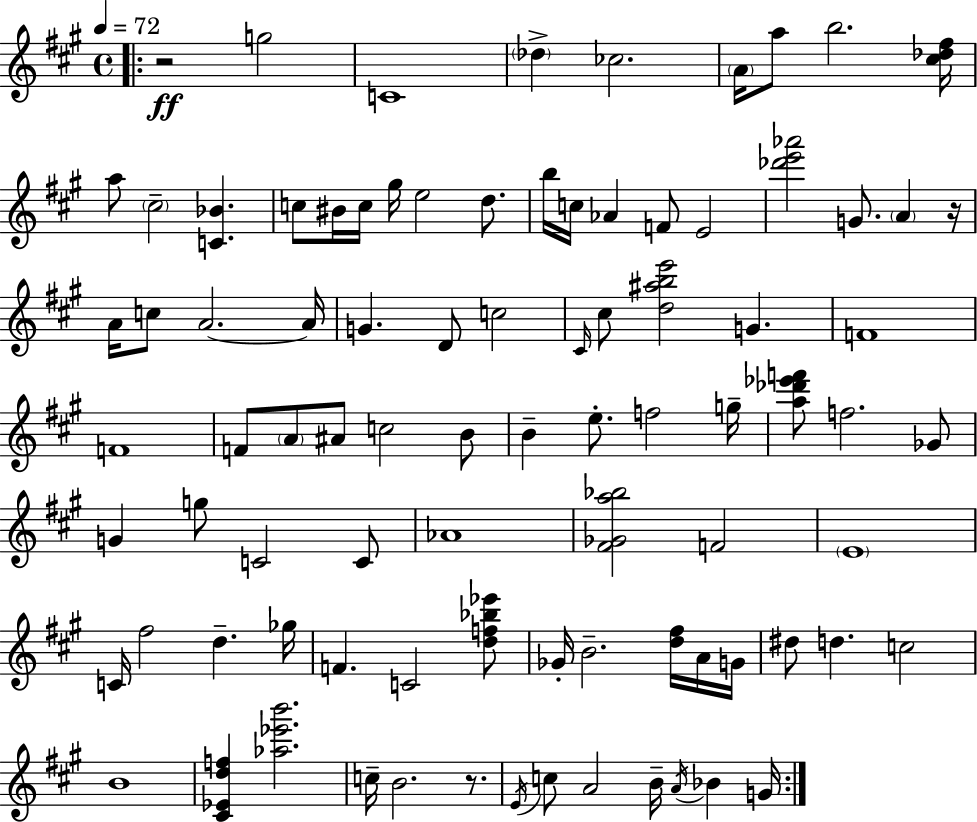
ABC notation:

X:1
T:
M:C
L:1/8
Q:1/4=72
K:A
|: !ff!z4 =g4 | =C8 | !accent!_d2 _c6 | A/2 a b6 [c_df]/2 |
a !tenuto!c4 [=C_B]3 | =c ^B/2 =c/2 g/2 e4 d3/2 | b/2 =c/2 _A2 =F E4 | [_d'e'_a']4 =G3/2 =A2 z/2 |
A/2 =c A6- A/2 | =G3 D =c4 | {C/2} c [d^abe']4 =G3 | =F8 |
=F8 | =F A ^A =c4 B | !tenuto!B2 .e3/2 =f4 !tenuto!=g/2 | [a_d'_e'=f'] =f6 _G |
=G2 =g =C4 =C | _A8 | [F_Ga_b]4 =F4 | E8 |
=C/2 f4 !tenuto!d3 _g/2 | =F3 =C4 [d=f_b_e'] | ._G/2 !tenuto!B6 [df]/2 A/2 =G/2 | ^d =d3 =c4 |
B8 | [C_Ed=f]2 [_a_e'b']6 | !tenuto!=c/2 B6 z3/2 | {/E/2} =c A4 !tenuto!B/2 {/A/2} _B2 =G/2 :|